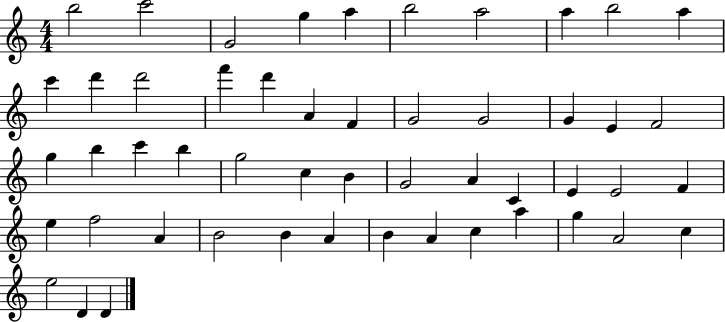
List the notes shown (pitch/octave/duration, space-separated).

B5/h C6/h G4/h G5/q A5/q B5/h A5/h A5/q B5/h A5/q C6/q D6/q D6/h F6/q D6/q A4/q F4/q G4/h G4/h G4/q E4/q F4/h G5/q B5/q C6/q B5/q G5/h C5/q B4/q G4/h A4/q C4/q E4/q E4/h F4/q E5/q F5/h A4/q B4/h B4/q A4/q B4/q A4/q C5/q A5/q G5/q A4/h C5/q E5/h D4/q D4/q